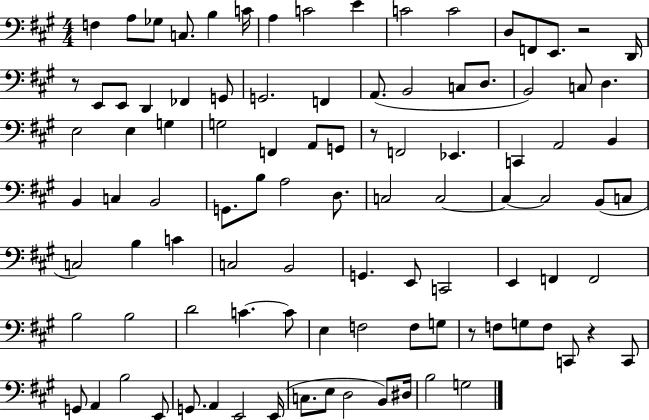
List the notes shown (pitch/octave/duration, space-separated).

F3/q A3/e Gb3/e C3/e. B3/q C4/s A3/q C4/h E4/q C4/h C4/h D3/e F2/e E2/e. R/h D2/s R/e E2/e E2/e D2/q Fb2/q G2/e G2/h. F2/q A2/e. B2/h C3/e D3/e. B2/h C3/e D3/q. E3/h E3/q G3/q G3/h F2/q A2/e G2/e R/e F2/h Eb2/q. C2/q A2/h B2/q B2/q C3/q B2/h G2/e. B3/e A3/h D3/e. C3/h C3/h C3/q C3/h B2/e C3/e C3/h B3/q C4/q C3/h B2/h G2/q. E2/e C2/h E2/q F2/q F2/h B3/h B3/h D4/h C4/q. C4/e E3/q F3/h F3/e G3/e R/e F3/e G3/e F3/e C2/e R/q C2/e G2/e A2/q B3/h E2/e G2/e. A2/q E2/h E2/s C3/e. E3/e D3/h B2/e D#3/s B3/h G3/h